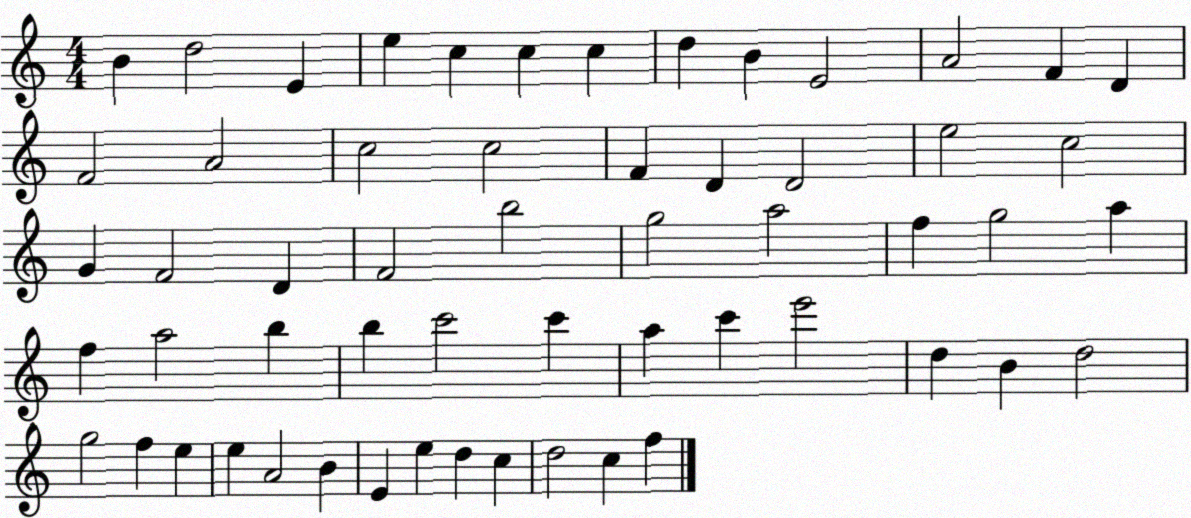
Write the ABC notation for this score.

X:1
T:
M:4/4
L:1/8
K:C
B2 d4 E2 | e2 c2 c2 c2 | d2 B2 E4 | A4 F2 D2 |
F4 A4 | c4 c4 | F2 D2 D4 | e4 c4 |
G2 F4 D2 | F4 b4 | g4 a4 | f2 g4 a2 |
f2 a4 b2 | b2 c'4 c'2 | a2 c'2 e'4 | d2 B2 d4 |
g4 f2 e2 | e2 A4 B2 | E2 e2 d2 c2 | d4 c2 f2 |]